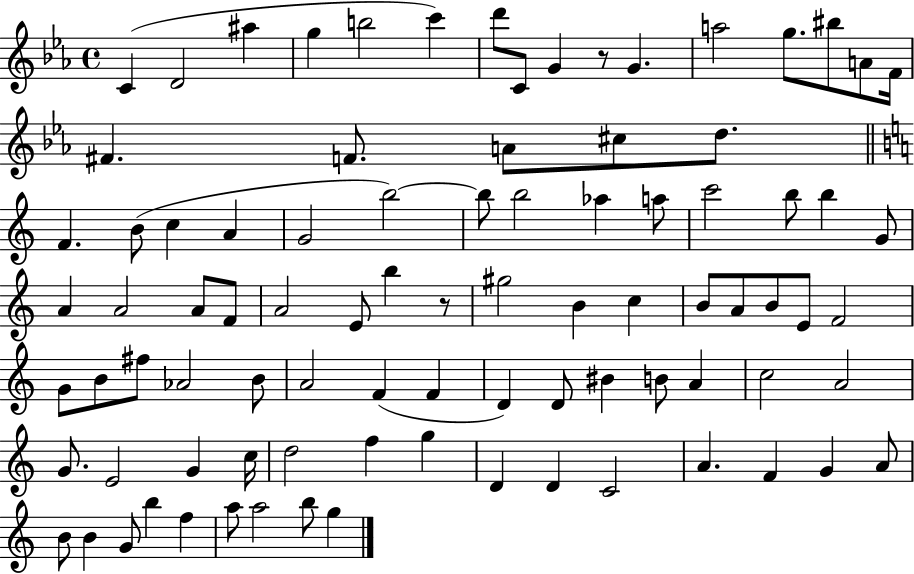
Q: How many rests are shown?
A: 2